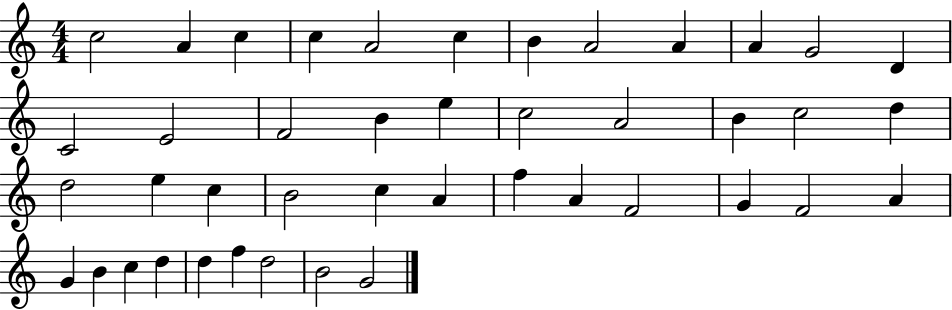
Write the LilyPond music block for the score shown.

{
  \clef treble
  \numericTimeSignature
  \time 4/4
  \key c \major
  c''2 a'4 c''4 | c''4 a'2 c''4 | b'4 a'2 a'4 | a'4 g'2 d'4 | \break c'2 e'2 | f'2 b'4 e''4 | c''2 a'2 | b'4 c''2 d''4 | \break d''2 e''4 c''4 | b'2 c''4 a'4 | f''4 a'4 f'2 | g'4 f'2 a'4 | \break g'4 b'4 c''4 d''4 | d''4 f''4 d''2 | b'2 g'2 | \bar "|."
}